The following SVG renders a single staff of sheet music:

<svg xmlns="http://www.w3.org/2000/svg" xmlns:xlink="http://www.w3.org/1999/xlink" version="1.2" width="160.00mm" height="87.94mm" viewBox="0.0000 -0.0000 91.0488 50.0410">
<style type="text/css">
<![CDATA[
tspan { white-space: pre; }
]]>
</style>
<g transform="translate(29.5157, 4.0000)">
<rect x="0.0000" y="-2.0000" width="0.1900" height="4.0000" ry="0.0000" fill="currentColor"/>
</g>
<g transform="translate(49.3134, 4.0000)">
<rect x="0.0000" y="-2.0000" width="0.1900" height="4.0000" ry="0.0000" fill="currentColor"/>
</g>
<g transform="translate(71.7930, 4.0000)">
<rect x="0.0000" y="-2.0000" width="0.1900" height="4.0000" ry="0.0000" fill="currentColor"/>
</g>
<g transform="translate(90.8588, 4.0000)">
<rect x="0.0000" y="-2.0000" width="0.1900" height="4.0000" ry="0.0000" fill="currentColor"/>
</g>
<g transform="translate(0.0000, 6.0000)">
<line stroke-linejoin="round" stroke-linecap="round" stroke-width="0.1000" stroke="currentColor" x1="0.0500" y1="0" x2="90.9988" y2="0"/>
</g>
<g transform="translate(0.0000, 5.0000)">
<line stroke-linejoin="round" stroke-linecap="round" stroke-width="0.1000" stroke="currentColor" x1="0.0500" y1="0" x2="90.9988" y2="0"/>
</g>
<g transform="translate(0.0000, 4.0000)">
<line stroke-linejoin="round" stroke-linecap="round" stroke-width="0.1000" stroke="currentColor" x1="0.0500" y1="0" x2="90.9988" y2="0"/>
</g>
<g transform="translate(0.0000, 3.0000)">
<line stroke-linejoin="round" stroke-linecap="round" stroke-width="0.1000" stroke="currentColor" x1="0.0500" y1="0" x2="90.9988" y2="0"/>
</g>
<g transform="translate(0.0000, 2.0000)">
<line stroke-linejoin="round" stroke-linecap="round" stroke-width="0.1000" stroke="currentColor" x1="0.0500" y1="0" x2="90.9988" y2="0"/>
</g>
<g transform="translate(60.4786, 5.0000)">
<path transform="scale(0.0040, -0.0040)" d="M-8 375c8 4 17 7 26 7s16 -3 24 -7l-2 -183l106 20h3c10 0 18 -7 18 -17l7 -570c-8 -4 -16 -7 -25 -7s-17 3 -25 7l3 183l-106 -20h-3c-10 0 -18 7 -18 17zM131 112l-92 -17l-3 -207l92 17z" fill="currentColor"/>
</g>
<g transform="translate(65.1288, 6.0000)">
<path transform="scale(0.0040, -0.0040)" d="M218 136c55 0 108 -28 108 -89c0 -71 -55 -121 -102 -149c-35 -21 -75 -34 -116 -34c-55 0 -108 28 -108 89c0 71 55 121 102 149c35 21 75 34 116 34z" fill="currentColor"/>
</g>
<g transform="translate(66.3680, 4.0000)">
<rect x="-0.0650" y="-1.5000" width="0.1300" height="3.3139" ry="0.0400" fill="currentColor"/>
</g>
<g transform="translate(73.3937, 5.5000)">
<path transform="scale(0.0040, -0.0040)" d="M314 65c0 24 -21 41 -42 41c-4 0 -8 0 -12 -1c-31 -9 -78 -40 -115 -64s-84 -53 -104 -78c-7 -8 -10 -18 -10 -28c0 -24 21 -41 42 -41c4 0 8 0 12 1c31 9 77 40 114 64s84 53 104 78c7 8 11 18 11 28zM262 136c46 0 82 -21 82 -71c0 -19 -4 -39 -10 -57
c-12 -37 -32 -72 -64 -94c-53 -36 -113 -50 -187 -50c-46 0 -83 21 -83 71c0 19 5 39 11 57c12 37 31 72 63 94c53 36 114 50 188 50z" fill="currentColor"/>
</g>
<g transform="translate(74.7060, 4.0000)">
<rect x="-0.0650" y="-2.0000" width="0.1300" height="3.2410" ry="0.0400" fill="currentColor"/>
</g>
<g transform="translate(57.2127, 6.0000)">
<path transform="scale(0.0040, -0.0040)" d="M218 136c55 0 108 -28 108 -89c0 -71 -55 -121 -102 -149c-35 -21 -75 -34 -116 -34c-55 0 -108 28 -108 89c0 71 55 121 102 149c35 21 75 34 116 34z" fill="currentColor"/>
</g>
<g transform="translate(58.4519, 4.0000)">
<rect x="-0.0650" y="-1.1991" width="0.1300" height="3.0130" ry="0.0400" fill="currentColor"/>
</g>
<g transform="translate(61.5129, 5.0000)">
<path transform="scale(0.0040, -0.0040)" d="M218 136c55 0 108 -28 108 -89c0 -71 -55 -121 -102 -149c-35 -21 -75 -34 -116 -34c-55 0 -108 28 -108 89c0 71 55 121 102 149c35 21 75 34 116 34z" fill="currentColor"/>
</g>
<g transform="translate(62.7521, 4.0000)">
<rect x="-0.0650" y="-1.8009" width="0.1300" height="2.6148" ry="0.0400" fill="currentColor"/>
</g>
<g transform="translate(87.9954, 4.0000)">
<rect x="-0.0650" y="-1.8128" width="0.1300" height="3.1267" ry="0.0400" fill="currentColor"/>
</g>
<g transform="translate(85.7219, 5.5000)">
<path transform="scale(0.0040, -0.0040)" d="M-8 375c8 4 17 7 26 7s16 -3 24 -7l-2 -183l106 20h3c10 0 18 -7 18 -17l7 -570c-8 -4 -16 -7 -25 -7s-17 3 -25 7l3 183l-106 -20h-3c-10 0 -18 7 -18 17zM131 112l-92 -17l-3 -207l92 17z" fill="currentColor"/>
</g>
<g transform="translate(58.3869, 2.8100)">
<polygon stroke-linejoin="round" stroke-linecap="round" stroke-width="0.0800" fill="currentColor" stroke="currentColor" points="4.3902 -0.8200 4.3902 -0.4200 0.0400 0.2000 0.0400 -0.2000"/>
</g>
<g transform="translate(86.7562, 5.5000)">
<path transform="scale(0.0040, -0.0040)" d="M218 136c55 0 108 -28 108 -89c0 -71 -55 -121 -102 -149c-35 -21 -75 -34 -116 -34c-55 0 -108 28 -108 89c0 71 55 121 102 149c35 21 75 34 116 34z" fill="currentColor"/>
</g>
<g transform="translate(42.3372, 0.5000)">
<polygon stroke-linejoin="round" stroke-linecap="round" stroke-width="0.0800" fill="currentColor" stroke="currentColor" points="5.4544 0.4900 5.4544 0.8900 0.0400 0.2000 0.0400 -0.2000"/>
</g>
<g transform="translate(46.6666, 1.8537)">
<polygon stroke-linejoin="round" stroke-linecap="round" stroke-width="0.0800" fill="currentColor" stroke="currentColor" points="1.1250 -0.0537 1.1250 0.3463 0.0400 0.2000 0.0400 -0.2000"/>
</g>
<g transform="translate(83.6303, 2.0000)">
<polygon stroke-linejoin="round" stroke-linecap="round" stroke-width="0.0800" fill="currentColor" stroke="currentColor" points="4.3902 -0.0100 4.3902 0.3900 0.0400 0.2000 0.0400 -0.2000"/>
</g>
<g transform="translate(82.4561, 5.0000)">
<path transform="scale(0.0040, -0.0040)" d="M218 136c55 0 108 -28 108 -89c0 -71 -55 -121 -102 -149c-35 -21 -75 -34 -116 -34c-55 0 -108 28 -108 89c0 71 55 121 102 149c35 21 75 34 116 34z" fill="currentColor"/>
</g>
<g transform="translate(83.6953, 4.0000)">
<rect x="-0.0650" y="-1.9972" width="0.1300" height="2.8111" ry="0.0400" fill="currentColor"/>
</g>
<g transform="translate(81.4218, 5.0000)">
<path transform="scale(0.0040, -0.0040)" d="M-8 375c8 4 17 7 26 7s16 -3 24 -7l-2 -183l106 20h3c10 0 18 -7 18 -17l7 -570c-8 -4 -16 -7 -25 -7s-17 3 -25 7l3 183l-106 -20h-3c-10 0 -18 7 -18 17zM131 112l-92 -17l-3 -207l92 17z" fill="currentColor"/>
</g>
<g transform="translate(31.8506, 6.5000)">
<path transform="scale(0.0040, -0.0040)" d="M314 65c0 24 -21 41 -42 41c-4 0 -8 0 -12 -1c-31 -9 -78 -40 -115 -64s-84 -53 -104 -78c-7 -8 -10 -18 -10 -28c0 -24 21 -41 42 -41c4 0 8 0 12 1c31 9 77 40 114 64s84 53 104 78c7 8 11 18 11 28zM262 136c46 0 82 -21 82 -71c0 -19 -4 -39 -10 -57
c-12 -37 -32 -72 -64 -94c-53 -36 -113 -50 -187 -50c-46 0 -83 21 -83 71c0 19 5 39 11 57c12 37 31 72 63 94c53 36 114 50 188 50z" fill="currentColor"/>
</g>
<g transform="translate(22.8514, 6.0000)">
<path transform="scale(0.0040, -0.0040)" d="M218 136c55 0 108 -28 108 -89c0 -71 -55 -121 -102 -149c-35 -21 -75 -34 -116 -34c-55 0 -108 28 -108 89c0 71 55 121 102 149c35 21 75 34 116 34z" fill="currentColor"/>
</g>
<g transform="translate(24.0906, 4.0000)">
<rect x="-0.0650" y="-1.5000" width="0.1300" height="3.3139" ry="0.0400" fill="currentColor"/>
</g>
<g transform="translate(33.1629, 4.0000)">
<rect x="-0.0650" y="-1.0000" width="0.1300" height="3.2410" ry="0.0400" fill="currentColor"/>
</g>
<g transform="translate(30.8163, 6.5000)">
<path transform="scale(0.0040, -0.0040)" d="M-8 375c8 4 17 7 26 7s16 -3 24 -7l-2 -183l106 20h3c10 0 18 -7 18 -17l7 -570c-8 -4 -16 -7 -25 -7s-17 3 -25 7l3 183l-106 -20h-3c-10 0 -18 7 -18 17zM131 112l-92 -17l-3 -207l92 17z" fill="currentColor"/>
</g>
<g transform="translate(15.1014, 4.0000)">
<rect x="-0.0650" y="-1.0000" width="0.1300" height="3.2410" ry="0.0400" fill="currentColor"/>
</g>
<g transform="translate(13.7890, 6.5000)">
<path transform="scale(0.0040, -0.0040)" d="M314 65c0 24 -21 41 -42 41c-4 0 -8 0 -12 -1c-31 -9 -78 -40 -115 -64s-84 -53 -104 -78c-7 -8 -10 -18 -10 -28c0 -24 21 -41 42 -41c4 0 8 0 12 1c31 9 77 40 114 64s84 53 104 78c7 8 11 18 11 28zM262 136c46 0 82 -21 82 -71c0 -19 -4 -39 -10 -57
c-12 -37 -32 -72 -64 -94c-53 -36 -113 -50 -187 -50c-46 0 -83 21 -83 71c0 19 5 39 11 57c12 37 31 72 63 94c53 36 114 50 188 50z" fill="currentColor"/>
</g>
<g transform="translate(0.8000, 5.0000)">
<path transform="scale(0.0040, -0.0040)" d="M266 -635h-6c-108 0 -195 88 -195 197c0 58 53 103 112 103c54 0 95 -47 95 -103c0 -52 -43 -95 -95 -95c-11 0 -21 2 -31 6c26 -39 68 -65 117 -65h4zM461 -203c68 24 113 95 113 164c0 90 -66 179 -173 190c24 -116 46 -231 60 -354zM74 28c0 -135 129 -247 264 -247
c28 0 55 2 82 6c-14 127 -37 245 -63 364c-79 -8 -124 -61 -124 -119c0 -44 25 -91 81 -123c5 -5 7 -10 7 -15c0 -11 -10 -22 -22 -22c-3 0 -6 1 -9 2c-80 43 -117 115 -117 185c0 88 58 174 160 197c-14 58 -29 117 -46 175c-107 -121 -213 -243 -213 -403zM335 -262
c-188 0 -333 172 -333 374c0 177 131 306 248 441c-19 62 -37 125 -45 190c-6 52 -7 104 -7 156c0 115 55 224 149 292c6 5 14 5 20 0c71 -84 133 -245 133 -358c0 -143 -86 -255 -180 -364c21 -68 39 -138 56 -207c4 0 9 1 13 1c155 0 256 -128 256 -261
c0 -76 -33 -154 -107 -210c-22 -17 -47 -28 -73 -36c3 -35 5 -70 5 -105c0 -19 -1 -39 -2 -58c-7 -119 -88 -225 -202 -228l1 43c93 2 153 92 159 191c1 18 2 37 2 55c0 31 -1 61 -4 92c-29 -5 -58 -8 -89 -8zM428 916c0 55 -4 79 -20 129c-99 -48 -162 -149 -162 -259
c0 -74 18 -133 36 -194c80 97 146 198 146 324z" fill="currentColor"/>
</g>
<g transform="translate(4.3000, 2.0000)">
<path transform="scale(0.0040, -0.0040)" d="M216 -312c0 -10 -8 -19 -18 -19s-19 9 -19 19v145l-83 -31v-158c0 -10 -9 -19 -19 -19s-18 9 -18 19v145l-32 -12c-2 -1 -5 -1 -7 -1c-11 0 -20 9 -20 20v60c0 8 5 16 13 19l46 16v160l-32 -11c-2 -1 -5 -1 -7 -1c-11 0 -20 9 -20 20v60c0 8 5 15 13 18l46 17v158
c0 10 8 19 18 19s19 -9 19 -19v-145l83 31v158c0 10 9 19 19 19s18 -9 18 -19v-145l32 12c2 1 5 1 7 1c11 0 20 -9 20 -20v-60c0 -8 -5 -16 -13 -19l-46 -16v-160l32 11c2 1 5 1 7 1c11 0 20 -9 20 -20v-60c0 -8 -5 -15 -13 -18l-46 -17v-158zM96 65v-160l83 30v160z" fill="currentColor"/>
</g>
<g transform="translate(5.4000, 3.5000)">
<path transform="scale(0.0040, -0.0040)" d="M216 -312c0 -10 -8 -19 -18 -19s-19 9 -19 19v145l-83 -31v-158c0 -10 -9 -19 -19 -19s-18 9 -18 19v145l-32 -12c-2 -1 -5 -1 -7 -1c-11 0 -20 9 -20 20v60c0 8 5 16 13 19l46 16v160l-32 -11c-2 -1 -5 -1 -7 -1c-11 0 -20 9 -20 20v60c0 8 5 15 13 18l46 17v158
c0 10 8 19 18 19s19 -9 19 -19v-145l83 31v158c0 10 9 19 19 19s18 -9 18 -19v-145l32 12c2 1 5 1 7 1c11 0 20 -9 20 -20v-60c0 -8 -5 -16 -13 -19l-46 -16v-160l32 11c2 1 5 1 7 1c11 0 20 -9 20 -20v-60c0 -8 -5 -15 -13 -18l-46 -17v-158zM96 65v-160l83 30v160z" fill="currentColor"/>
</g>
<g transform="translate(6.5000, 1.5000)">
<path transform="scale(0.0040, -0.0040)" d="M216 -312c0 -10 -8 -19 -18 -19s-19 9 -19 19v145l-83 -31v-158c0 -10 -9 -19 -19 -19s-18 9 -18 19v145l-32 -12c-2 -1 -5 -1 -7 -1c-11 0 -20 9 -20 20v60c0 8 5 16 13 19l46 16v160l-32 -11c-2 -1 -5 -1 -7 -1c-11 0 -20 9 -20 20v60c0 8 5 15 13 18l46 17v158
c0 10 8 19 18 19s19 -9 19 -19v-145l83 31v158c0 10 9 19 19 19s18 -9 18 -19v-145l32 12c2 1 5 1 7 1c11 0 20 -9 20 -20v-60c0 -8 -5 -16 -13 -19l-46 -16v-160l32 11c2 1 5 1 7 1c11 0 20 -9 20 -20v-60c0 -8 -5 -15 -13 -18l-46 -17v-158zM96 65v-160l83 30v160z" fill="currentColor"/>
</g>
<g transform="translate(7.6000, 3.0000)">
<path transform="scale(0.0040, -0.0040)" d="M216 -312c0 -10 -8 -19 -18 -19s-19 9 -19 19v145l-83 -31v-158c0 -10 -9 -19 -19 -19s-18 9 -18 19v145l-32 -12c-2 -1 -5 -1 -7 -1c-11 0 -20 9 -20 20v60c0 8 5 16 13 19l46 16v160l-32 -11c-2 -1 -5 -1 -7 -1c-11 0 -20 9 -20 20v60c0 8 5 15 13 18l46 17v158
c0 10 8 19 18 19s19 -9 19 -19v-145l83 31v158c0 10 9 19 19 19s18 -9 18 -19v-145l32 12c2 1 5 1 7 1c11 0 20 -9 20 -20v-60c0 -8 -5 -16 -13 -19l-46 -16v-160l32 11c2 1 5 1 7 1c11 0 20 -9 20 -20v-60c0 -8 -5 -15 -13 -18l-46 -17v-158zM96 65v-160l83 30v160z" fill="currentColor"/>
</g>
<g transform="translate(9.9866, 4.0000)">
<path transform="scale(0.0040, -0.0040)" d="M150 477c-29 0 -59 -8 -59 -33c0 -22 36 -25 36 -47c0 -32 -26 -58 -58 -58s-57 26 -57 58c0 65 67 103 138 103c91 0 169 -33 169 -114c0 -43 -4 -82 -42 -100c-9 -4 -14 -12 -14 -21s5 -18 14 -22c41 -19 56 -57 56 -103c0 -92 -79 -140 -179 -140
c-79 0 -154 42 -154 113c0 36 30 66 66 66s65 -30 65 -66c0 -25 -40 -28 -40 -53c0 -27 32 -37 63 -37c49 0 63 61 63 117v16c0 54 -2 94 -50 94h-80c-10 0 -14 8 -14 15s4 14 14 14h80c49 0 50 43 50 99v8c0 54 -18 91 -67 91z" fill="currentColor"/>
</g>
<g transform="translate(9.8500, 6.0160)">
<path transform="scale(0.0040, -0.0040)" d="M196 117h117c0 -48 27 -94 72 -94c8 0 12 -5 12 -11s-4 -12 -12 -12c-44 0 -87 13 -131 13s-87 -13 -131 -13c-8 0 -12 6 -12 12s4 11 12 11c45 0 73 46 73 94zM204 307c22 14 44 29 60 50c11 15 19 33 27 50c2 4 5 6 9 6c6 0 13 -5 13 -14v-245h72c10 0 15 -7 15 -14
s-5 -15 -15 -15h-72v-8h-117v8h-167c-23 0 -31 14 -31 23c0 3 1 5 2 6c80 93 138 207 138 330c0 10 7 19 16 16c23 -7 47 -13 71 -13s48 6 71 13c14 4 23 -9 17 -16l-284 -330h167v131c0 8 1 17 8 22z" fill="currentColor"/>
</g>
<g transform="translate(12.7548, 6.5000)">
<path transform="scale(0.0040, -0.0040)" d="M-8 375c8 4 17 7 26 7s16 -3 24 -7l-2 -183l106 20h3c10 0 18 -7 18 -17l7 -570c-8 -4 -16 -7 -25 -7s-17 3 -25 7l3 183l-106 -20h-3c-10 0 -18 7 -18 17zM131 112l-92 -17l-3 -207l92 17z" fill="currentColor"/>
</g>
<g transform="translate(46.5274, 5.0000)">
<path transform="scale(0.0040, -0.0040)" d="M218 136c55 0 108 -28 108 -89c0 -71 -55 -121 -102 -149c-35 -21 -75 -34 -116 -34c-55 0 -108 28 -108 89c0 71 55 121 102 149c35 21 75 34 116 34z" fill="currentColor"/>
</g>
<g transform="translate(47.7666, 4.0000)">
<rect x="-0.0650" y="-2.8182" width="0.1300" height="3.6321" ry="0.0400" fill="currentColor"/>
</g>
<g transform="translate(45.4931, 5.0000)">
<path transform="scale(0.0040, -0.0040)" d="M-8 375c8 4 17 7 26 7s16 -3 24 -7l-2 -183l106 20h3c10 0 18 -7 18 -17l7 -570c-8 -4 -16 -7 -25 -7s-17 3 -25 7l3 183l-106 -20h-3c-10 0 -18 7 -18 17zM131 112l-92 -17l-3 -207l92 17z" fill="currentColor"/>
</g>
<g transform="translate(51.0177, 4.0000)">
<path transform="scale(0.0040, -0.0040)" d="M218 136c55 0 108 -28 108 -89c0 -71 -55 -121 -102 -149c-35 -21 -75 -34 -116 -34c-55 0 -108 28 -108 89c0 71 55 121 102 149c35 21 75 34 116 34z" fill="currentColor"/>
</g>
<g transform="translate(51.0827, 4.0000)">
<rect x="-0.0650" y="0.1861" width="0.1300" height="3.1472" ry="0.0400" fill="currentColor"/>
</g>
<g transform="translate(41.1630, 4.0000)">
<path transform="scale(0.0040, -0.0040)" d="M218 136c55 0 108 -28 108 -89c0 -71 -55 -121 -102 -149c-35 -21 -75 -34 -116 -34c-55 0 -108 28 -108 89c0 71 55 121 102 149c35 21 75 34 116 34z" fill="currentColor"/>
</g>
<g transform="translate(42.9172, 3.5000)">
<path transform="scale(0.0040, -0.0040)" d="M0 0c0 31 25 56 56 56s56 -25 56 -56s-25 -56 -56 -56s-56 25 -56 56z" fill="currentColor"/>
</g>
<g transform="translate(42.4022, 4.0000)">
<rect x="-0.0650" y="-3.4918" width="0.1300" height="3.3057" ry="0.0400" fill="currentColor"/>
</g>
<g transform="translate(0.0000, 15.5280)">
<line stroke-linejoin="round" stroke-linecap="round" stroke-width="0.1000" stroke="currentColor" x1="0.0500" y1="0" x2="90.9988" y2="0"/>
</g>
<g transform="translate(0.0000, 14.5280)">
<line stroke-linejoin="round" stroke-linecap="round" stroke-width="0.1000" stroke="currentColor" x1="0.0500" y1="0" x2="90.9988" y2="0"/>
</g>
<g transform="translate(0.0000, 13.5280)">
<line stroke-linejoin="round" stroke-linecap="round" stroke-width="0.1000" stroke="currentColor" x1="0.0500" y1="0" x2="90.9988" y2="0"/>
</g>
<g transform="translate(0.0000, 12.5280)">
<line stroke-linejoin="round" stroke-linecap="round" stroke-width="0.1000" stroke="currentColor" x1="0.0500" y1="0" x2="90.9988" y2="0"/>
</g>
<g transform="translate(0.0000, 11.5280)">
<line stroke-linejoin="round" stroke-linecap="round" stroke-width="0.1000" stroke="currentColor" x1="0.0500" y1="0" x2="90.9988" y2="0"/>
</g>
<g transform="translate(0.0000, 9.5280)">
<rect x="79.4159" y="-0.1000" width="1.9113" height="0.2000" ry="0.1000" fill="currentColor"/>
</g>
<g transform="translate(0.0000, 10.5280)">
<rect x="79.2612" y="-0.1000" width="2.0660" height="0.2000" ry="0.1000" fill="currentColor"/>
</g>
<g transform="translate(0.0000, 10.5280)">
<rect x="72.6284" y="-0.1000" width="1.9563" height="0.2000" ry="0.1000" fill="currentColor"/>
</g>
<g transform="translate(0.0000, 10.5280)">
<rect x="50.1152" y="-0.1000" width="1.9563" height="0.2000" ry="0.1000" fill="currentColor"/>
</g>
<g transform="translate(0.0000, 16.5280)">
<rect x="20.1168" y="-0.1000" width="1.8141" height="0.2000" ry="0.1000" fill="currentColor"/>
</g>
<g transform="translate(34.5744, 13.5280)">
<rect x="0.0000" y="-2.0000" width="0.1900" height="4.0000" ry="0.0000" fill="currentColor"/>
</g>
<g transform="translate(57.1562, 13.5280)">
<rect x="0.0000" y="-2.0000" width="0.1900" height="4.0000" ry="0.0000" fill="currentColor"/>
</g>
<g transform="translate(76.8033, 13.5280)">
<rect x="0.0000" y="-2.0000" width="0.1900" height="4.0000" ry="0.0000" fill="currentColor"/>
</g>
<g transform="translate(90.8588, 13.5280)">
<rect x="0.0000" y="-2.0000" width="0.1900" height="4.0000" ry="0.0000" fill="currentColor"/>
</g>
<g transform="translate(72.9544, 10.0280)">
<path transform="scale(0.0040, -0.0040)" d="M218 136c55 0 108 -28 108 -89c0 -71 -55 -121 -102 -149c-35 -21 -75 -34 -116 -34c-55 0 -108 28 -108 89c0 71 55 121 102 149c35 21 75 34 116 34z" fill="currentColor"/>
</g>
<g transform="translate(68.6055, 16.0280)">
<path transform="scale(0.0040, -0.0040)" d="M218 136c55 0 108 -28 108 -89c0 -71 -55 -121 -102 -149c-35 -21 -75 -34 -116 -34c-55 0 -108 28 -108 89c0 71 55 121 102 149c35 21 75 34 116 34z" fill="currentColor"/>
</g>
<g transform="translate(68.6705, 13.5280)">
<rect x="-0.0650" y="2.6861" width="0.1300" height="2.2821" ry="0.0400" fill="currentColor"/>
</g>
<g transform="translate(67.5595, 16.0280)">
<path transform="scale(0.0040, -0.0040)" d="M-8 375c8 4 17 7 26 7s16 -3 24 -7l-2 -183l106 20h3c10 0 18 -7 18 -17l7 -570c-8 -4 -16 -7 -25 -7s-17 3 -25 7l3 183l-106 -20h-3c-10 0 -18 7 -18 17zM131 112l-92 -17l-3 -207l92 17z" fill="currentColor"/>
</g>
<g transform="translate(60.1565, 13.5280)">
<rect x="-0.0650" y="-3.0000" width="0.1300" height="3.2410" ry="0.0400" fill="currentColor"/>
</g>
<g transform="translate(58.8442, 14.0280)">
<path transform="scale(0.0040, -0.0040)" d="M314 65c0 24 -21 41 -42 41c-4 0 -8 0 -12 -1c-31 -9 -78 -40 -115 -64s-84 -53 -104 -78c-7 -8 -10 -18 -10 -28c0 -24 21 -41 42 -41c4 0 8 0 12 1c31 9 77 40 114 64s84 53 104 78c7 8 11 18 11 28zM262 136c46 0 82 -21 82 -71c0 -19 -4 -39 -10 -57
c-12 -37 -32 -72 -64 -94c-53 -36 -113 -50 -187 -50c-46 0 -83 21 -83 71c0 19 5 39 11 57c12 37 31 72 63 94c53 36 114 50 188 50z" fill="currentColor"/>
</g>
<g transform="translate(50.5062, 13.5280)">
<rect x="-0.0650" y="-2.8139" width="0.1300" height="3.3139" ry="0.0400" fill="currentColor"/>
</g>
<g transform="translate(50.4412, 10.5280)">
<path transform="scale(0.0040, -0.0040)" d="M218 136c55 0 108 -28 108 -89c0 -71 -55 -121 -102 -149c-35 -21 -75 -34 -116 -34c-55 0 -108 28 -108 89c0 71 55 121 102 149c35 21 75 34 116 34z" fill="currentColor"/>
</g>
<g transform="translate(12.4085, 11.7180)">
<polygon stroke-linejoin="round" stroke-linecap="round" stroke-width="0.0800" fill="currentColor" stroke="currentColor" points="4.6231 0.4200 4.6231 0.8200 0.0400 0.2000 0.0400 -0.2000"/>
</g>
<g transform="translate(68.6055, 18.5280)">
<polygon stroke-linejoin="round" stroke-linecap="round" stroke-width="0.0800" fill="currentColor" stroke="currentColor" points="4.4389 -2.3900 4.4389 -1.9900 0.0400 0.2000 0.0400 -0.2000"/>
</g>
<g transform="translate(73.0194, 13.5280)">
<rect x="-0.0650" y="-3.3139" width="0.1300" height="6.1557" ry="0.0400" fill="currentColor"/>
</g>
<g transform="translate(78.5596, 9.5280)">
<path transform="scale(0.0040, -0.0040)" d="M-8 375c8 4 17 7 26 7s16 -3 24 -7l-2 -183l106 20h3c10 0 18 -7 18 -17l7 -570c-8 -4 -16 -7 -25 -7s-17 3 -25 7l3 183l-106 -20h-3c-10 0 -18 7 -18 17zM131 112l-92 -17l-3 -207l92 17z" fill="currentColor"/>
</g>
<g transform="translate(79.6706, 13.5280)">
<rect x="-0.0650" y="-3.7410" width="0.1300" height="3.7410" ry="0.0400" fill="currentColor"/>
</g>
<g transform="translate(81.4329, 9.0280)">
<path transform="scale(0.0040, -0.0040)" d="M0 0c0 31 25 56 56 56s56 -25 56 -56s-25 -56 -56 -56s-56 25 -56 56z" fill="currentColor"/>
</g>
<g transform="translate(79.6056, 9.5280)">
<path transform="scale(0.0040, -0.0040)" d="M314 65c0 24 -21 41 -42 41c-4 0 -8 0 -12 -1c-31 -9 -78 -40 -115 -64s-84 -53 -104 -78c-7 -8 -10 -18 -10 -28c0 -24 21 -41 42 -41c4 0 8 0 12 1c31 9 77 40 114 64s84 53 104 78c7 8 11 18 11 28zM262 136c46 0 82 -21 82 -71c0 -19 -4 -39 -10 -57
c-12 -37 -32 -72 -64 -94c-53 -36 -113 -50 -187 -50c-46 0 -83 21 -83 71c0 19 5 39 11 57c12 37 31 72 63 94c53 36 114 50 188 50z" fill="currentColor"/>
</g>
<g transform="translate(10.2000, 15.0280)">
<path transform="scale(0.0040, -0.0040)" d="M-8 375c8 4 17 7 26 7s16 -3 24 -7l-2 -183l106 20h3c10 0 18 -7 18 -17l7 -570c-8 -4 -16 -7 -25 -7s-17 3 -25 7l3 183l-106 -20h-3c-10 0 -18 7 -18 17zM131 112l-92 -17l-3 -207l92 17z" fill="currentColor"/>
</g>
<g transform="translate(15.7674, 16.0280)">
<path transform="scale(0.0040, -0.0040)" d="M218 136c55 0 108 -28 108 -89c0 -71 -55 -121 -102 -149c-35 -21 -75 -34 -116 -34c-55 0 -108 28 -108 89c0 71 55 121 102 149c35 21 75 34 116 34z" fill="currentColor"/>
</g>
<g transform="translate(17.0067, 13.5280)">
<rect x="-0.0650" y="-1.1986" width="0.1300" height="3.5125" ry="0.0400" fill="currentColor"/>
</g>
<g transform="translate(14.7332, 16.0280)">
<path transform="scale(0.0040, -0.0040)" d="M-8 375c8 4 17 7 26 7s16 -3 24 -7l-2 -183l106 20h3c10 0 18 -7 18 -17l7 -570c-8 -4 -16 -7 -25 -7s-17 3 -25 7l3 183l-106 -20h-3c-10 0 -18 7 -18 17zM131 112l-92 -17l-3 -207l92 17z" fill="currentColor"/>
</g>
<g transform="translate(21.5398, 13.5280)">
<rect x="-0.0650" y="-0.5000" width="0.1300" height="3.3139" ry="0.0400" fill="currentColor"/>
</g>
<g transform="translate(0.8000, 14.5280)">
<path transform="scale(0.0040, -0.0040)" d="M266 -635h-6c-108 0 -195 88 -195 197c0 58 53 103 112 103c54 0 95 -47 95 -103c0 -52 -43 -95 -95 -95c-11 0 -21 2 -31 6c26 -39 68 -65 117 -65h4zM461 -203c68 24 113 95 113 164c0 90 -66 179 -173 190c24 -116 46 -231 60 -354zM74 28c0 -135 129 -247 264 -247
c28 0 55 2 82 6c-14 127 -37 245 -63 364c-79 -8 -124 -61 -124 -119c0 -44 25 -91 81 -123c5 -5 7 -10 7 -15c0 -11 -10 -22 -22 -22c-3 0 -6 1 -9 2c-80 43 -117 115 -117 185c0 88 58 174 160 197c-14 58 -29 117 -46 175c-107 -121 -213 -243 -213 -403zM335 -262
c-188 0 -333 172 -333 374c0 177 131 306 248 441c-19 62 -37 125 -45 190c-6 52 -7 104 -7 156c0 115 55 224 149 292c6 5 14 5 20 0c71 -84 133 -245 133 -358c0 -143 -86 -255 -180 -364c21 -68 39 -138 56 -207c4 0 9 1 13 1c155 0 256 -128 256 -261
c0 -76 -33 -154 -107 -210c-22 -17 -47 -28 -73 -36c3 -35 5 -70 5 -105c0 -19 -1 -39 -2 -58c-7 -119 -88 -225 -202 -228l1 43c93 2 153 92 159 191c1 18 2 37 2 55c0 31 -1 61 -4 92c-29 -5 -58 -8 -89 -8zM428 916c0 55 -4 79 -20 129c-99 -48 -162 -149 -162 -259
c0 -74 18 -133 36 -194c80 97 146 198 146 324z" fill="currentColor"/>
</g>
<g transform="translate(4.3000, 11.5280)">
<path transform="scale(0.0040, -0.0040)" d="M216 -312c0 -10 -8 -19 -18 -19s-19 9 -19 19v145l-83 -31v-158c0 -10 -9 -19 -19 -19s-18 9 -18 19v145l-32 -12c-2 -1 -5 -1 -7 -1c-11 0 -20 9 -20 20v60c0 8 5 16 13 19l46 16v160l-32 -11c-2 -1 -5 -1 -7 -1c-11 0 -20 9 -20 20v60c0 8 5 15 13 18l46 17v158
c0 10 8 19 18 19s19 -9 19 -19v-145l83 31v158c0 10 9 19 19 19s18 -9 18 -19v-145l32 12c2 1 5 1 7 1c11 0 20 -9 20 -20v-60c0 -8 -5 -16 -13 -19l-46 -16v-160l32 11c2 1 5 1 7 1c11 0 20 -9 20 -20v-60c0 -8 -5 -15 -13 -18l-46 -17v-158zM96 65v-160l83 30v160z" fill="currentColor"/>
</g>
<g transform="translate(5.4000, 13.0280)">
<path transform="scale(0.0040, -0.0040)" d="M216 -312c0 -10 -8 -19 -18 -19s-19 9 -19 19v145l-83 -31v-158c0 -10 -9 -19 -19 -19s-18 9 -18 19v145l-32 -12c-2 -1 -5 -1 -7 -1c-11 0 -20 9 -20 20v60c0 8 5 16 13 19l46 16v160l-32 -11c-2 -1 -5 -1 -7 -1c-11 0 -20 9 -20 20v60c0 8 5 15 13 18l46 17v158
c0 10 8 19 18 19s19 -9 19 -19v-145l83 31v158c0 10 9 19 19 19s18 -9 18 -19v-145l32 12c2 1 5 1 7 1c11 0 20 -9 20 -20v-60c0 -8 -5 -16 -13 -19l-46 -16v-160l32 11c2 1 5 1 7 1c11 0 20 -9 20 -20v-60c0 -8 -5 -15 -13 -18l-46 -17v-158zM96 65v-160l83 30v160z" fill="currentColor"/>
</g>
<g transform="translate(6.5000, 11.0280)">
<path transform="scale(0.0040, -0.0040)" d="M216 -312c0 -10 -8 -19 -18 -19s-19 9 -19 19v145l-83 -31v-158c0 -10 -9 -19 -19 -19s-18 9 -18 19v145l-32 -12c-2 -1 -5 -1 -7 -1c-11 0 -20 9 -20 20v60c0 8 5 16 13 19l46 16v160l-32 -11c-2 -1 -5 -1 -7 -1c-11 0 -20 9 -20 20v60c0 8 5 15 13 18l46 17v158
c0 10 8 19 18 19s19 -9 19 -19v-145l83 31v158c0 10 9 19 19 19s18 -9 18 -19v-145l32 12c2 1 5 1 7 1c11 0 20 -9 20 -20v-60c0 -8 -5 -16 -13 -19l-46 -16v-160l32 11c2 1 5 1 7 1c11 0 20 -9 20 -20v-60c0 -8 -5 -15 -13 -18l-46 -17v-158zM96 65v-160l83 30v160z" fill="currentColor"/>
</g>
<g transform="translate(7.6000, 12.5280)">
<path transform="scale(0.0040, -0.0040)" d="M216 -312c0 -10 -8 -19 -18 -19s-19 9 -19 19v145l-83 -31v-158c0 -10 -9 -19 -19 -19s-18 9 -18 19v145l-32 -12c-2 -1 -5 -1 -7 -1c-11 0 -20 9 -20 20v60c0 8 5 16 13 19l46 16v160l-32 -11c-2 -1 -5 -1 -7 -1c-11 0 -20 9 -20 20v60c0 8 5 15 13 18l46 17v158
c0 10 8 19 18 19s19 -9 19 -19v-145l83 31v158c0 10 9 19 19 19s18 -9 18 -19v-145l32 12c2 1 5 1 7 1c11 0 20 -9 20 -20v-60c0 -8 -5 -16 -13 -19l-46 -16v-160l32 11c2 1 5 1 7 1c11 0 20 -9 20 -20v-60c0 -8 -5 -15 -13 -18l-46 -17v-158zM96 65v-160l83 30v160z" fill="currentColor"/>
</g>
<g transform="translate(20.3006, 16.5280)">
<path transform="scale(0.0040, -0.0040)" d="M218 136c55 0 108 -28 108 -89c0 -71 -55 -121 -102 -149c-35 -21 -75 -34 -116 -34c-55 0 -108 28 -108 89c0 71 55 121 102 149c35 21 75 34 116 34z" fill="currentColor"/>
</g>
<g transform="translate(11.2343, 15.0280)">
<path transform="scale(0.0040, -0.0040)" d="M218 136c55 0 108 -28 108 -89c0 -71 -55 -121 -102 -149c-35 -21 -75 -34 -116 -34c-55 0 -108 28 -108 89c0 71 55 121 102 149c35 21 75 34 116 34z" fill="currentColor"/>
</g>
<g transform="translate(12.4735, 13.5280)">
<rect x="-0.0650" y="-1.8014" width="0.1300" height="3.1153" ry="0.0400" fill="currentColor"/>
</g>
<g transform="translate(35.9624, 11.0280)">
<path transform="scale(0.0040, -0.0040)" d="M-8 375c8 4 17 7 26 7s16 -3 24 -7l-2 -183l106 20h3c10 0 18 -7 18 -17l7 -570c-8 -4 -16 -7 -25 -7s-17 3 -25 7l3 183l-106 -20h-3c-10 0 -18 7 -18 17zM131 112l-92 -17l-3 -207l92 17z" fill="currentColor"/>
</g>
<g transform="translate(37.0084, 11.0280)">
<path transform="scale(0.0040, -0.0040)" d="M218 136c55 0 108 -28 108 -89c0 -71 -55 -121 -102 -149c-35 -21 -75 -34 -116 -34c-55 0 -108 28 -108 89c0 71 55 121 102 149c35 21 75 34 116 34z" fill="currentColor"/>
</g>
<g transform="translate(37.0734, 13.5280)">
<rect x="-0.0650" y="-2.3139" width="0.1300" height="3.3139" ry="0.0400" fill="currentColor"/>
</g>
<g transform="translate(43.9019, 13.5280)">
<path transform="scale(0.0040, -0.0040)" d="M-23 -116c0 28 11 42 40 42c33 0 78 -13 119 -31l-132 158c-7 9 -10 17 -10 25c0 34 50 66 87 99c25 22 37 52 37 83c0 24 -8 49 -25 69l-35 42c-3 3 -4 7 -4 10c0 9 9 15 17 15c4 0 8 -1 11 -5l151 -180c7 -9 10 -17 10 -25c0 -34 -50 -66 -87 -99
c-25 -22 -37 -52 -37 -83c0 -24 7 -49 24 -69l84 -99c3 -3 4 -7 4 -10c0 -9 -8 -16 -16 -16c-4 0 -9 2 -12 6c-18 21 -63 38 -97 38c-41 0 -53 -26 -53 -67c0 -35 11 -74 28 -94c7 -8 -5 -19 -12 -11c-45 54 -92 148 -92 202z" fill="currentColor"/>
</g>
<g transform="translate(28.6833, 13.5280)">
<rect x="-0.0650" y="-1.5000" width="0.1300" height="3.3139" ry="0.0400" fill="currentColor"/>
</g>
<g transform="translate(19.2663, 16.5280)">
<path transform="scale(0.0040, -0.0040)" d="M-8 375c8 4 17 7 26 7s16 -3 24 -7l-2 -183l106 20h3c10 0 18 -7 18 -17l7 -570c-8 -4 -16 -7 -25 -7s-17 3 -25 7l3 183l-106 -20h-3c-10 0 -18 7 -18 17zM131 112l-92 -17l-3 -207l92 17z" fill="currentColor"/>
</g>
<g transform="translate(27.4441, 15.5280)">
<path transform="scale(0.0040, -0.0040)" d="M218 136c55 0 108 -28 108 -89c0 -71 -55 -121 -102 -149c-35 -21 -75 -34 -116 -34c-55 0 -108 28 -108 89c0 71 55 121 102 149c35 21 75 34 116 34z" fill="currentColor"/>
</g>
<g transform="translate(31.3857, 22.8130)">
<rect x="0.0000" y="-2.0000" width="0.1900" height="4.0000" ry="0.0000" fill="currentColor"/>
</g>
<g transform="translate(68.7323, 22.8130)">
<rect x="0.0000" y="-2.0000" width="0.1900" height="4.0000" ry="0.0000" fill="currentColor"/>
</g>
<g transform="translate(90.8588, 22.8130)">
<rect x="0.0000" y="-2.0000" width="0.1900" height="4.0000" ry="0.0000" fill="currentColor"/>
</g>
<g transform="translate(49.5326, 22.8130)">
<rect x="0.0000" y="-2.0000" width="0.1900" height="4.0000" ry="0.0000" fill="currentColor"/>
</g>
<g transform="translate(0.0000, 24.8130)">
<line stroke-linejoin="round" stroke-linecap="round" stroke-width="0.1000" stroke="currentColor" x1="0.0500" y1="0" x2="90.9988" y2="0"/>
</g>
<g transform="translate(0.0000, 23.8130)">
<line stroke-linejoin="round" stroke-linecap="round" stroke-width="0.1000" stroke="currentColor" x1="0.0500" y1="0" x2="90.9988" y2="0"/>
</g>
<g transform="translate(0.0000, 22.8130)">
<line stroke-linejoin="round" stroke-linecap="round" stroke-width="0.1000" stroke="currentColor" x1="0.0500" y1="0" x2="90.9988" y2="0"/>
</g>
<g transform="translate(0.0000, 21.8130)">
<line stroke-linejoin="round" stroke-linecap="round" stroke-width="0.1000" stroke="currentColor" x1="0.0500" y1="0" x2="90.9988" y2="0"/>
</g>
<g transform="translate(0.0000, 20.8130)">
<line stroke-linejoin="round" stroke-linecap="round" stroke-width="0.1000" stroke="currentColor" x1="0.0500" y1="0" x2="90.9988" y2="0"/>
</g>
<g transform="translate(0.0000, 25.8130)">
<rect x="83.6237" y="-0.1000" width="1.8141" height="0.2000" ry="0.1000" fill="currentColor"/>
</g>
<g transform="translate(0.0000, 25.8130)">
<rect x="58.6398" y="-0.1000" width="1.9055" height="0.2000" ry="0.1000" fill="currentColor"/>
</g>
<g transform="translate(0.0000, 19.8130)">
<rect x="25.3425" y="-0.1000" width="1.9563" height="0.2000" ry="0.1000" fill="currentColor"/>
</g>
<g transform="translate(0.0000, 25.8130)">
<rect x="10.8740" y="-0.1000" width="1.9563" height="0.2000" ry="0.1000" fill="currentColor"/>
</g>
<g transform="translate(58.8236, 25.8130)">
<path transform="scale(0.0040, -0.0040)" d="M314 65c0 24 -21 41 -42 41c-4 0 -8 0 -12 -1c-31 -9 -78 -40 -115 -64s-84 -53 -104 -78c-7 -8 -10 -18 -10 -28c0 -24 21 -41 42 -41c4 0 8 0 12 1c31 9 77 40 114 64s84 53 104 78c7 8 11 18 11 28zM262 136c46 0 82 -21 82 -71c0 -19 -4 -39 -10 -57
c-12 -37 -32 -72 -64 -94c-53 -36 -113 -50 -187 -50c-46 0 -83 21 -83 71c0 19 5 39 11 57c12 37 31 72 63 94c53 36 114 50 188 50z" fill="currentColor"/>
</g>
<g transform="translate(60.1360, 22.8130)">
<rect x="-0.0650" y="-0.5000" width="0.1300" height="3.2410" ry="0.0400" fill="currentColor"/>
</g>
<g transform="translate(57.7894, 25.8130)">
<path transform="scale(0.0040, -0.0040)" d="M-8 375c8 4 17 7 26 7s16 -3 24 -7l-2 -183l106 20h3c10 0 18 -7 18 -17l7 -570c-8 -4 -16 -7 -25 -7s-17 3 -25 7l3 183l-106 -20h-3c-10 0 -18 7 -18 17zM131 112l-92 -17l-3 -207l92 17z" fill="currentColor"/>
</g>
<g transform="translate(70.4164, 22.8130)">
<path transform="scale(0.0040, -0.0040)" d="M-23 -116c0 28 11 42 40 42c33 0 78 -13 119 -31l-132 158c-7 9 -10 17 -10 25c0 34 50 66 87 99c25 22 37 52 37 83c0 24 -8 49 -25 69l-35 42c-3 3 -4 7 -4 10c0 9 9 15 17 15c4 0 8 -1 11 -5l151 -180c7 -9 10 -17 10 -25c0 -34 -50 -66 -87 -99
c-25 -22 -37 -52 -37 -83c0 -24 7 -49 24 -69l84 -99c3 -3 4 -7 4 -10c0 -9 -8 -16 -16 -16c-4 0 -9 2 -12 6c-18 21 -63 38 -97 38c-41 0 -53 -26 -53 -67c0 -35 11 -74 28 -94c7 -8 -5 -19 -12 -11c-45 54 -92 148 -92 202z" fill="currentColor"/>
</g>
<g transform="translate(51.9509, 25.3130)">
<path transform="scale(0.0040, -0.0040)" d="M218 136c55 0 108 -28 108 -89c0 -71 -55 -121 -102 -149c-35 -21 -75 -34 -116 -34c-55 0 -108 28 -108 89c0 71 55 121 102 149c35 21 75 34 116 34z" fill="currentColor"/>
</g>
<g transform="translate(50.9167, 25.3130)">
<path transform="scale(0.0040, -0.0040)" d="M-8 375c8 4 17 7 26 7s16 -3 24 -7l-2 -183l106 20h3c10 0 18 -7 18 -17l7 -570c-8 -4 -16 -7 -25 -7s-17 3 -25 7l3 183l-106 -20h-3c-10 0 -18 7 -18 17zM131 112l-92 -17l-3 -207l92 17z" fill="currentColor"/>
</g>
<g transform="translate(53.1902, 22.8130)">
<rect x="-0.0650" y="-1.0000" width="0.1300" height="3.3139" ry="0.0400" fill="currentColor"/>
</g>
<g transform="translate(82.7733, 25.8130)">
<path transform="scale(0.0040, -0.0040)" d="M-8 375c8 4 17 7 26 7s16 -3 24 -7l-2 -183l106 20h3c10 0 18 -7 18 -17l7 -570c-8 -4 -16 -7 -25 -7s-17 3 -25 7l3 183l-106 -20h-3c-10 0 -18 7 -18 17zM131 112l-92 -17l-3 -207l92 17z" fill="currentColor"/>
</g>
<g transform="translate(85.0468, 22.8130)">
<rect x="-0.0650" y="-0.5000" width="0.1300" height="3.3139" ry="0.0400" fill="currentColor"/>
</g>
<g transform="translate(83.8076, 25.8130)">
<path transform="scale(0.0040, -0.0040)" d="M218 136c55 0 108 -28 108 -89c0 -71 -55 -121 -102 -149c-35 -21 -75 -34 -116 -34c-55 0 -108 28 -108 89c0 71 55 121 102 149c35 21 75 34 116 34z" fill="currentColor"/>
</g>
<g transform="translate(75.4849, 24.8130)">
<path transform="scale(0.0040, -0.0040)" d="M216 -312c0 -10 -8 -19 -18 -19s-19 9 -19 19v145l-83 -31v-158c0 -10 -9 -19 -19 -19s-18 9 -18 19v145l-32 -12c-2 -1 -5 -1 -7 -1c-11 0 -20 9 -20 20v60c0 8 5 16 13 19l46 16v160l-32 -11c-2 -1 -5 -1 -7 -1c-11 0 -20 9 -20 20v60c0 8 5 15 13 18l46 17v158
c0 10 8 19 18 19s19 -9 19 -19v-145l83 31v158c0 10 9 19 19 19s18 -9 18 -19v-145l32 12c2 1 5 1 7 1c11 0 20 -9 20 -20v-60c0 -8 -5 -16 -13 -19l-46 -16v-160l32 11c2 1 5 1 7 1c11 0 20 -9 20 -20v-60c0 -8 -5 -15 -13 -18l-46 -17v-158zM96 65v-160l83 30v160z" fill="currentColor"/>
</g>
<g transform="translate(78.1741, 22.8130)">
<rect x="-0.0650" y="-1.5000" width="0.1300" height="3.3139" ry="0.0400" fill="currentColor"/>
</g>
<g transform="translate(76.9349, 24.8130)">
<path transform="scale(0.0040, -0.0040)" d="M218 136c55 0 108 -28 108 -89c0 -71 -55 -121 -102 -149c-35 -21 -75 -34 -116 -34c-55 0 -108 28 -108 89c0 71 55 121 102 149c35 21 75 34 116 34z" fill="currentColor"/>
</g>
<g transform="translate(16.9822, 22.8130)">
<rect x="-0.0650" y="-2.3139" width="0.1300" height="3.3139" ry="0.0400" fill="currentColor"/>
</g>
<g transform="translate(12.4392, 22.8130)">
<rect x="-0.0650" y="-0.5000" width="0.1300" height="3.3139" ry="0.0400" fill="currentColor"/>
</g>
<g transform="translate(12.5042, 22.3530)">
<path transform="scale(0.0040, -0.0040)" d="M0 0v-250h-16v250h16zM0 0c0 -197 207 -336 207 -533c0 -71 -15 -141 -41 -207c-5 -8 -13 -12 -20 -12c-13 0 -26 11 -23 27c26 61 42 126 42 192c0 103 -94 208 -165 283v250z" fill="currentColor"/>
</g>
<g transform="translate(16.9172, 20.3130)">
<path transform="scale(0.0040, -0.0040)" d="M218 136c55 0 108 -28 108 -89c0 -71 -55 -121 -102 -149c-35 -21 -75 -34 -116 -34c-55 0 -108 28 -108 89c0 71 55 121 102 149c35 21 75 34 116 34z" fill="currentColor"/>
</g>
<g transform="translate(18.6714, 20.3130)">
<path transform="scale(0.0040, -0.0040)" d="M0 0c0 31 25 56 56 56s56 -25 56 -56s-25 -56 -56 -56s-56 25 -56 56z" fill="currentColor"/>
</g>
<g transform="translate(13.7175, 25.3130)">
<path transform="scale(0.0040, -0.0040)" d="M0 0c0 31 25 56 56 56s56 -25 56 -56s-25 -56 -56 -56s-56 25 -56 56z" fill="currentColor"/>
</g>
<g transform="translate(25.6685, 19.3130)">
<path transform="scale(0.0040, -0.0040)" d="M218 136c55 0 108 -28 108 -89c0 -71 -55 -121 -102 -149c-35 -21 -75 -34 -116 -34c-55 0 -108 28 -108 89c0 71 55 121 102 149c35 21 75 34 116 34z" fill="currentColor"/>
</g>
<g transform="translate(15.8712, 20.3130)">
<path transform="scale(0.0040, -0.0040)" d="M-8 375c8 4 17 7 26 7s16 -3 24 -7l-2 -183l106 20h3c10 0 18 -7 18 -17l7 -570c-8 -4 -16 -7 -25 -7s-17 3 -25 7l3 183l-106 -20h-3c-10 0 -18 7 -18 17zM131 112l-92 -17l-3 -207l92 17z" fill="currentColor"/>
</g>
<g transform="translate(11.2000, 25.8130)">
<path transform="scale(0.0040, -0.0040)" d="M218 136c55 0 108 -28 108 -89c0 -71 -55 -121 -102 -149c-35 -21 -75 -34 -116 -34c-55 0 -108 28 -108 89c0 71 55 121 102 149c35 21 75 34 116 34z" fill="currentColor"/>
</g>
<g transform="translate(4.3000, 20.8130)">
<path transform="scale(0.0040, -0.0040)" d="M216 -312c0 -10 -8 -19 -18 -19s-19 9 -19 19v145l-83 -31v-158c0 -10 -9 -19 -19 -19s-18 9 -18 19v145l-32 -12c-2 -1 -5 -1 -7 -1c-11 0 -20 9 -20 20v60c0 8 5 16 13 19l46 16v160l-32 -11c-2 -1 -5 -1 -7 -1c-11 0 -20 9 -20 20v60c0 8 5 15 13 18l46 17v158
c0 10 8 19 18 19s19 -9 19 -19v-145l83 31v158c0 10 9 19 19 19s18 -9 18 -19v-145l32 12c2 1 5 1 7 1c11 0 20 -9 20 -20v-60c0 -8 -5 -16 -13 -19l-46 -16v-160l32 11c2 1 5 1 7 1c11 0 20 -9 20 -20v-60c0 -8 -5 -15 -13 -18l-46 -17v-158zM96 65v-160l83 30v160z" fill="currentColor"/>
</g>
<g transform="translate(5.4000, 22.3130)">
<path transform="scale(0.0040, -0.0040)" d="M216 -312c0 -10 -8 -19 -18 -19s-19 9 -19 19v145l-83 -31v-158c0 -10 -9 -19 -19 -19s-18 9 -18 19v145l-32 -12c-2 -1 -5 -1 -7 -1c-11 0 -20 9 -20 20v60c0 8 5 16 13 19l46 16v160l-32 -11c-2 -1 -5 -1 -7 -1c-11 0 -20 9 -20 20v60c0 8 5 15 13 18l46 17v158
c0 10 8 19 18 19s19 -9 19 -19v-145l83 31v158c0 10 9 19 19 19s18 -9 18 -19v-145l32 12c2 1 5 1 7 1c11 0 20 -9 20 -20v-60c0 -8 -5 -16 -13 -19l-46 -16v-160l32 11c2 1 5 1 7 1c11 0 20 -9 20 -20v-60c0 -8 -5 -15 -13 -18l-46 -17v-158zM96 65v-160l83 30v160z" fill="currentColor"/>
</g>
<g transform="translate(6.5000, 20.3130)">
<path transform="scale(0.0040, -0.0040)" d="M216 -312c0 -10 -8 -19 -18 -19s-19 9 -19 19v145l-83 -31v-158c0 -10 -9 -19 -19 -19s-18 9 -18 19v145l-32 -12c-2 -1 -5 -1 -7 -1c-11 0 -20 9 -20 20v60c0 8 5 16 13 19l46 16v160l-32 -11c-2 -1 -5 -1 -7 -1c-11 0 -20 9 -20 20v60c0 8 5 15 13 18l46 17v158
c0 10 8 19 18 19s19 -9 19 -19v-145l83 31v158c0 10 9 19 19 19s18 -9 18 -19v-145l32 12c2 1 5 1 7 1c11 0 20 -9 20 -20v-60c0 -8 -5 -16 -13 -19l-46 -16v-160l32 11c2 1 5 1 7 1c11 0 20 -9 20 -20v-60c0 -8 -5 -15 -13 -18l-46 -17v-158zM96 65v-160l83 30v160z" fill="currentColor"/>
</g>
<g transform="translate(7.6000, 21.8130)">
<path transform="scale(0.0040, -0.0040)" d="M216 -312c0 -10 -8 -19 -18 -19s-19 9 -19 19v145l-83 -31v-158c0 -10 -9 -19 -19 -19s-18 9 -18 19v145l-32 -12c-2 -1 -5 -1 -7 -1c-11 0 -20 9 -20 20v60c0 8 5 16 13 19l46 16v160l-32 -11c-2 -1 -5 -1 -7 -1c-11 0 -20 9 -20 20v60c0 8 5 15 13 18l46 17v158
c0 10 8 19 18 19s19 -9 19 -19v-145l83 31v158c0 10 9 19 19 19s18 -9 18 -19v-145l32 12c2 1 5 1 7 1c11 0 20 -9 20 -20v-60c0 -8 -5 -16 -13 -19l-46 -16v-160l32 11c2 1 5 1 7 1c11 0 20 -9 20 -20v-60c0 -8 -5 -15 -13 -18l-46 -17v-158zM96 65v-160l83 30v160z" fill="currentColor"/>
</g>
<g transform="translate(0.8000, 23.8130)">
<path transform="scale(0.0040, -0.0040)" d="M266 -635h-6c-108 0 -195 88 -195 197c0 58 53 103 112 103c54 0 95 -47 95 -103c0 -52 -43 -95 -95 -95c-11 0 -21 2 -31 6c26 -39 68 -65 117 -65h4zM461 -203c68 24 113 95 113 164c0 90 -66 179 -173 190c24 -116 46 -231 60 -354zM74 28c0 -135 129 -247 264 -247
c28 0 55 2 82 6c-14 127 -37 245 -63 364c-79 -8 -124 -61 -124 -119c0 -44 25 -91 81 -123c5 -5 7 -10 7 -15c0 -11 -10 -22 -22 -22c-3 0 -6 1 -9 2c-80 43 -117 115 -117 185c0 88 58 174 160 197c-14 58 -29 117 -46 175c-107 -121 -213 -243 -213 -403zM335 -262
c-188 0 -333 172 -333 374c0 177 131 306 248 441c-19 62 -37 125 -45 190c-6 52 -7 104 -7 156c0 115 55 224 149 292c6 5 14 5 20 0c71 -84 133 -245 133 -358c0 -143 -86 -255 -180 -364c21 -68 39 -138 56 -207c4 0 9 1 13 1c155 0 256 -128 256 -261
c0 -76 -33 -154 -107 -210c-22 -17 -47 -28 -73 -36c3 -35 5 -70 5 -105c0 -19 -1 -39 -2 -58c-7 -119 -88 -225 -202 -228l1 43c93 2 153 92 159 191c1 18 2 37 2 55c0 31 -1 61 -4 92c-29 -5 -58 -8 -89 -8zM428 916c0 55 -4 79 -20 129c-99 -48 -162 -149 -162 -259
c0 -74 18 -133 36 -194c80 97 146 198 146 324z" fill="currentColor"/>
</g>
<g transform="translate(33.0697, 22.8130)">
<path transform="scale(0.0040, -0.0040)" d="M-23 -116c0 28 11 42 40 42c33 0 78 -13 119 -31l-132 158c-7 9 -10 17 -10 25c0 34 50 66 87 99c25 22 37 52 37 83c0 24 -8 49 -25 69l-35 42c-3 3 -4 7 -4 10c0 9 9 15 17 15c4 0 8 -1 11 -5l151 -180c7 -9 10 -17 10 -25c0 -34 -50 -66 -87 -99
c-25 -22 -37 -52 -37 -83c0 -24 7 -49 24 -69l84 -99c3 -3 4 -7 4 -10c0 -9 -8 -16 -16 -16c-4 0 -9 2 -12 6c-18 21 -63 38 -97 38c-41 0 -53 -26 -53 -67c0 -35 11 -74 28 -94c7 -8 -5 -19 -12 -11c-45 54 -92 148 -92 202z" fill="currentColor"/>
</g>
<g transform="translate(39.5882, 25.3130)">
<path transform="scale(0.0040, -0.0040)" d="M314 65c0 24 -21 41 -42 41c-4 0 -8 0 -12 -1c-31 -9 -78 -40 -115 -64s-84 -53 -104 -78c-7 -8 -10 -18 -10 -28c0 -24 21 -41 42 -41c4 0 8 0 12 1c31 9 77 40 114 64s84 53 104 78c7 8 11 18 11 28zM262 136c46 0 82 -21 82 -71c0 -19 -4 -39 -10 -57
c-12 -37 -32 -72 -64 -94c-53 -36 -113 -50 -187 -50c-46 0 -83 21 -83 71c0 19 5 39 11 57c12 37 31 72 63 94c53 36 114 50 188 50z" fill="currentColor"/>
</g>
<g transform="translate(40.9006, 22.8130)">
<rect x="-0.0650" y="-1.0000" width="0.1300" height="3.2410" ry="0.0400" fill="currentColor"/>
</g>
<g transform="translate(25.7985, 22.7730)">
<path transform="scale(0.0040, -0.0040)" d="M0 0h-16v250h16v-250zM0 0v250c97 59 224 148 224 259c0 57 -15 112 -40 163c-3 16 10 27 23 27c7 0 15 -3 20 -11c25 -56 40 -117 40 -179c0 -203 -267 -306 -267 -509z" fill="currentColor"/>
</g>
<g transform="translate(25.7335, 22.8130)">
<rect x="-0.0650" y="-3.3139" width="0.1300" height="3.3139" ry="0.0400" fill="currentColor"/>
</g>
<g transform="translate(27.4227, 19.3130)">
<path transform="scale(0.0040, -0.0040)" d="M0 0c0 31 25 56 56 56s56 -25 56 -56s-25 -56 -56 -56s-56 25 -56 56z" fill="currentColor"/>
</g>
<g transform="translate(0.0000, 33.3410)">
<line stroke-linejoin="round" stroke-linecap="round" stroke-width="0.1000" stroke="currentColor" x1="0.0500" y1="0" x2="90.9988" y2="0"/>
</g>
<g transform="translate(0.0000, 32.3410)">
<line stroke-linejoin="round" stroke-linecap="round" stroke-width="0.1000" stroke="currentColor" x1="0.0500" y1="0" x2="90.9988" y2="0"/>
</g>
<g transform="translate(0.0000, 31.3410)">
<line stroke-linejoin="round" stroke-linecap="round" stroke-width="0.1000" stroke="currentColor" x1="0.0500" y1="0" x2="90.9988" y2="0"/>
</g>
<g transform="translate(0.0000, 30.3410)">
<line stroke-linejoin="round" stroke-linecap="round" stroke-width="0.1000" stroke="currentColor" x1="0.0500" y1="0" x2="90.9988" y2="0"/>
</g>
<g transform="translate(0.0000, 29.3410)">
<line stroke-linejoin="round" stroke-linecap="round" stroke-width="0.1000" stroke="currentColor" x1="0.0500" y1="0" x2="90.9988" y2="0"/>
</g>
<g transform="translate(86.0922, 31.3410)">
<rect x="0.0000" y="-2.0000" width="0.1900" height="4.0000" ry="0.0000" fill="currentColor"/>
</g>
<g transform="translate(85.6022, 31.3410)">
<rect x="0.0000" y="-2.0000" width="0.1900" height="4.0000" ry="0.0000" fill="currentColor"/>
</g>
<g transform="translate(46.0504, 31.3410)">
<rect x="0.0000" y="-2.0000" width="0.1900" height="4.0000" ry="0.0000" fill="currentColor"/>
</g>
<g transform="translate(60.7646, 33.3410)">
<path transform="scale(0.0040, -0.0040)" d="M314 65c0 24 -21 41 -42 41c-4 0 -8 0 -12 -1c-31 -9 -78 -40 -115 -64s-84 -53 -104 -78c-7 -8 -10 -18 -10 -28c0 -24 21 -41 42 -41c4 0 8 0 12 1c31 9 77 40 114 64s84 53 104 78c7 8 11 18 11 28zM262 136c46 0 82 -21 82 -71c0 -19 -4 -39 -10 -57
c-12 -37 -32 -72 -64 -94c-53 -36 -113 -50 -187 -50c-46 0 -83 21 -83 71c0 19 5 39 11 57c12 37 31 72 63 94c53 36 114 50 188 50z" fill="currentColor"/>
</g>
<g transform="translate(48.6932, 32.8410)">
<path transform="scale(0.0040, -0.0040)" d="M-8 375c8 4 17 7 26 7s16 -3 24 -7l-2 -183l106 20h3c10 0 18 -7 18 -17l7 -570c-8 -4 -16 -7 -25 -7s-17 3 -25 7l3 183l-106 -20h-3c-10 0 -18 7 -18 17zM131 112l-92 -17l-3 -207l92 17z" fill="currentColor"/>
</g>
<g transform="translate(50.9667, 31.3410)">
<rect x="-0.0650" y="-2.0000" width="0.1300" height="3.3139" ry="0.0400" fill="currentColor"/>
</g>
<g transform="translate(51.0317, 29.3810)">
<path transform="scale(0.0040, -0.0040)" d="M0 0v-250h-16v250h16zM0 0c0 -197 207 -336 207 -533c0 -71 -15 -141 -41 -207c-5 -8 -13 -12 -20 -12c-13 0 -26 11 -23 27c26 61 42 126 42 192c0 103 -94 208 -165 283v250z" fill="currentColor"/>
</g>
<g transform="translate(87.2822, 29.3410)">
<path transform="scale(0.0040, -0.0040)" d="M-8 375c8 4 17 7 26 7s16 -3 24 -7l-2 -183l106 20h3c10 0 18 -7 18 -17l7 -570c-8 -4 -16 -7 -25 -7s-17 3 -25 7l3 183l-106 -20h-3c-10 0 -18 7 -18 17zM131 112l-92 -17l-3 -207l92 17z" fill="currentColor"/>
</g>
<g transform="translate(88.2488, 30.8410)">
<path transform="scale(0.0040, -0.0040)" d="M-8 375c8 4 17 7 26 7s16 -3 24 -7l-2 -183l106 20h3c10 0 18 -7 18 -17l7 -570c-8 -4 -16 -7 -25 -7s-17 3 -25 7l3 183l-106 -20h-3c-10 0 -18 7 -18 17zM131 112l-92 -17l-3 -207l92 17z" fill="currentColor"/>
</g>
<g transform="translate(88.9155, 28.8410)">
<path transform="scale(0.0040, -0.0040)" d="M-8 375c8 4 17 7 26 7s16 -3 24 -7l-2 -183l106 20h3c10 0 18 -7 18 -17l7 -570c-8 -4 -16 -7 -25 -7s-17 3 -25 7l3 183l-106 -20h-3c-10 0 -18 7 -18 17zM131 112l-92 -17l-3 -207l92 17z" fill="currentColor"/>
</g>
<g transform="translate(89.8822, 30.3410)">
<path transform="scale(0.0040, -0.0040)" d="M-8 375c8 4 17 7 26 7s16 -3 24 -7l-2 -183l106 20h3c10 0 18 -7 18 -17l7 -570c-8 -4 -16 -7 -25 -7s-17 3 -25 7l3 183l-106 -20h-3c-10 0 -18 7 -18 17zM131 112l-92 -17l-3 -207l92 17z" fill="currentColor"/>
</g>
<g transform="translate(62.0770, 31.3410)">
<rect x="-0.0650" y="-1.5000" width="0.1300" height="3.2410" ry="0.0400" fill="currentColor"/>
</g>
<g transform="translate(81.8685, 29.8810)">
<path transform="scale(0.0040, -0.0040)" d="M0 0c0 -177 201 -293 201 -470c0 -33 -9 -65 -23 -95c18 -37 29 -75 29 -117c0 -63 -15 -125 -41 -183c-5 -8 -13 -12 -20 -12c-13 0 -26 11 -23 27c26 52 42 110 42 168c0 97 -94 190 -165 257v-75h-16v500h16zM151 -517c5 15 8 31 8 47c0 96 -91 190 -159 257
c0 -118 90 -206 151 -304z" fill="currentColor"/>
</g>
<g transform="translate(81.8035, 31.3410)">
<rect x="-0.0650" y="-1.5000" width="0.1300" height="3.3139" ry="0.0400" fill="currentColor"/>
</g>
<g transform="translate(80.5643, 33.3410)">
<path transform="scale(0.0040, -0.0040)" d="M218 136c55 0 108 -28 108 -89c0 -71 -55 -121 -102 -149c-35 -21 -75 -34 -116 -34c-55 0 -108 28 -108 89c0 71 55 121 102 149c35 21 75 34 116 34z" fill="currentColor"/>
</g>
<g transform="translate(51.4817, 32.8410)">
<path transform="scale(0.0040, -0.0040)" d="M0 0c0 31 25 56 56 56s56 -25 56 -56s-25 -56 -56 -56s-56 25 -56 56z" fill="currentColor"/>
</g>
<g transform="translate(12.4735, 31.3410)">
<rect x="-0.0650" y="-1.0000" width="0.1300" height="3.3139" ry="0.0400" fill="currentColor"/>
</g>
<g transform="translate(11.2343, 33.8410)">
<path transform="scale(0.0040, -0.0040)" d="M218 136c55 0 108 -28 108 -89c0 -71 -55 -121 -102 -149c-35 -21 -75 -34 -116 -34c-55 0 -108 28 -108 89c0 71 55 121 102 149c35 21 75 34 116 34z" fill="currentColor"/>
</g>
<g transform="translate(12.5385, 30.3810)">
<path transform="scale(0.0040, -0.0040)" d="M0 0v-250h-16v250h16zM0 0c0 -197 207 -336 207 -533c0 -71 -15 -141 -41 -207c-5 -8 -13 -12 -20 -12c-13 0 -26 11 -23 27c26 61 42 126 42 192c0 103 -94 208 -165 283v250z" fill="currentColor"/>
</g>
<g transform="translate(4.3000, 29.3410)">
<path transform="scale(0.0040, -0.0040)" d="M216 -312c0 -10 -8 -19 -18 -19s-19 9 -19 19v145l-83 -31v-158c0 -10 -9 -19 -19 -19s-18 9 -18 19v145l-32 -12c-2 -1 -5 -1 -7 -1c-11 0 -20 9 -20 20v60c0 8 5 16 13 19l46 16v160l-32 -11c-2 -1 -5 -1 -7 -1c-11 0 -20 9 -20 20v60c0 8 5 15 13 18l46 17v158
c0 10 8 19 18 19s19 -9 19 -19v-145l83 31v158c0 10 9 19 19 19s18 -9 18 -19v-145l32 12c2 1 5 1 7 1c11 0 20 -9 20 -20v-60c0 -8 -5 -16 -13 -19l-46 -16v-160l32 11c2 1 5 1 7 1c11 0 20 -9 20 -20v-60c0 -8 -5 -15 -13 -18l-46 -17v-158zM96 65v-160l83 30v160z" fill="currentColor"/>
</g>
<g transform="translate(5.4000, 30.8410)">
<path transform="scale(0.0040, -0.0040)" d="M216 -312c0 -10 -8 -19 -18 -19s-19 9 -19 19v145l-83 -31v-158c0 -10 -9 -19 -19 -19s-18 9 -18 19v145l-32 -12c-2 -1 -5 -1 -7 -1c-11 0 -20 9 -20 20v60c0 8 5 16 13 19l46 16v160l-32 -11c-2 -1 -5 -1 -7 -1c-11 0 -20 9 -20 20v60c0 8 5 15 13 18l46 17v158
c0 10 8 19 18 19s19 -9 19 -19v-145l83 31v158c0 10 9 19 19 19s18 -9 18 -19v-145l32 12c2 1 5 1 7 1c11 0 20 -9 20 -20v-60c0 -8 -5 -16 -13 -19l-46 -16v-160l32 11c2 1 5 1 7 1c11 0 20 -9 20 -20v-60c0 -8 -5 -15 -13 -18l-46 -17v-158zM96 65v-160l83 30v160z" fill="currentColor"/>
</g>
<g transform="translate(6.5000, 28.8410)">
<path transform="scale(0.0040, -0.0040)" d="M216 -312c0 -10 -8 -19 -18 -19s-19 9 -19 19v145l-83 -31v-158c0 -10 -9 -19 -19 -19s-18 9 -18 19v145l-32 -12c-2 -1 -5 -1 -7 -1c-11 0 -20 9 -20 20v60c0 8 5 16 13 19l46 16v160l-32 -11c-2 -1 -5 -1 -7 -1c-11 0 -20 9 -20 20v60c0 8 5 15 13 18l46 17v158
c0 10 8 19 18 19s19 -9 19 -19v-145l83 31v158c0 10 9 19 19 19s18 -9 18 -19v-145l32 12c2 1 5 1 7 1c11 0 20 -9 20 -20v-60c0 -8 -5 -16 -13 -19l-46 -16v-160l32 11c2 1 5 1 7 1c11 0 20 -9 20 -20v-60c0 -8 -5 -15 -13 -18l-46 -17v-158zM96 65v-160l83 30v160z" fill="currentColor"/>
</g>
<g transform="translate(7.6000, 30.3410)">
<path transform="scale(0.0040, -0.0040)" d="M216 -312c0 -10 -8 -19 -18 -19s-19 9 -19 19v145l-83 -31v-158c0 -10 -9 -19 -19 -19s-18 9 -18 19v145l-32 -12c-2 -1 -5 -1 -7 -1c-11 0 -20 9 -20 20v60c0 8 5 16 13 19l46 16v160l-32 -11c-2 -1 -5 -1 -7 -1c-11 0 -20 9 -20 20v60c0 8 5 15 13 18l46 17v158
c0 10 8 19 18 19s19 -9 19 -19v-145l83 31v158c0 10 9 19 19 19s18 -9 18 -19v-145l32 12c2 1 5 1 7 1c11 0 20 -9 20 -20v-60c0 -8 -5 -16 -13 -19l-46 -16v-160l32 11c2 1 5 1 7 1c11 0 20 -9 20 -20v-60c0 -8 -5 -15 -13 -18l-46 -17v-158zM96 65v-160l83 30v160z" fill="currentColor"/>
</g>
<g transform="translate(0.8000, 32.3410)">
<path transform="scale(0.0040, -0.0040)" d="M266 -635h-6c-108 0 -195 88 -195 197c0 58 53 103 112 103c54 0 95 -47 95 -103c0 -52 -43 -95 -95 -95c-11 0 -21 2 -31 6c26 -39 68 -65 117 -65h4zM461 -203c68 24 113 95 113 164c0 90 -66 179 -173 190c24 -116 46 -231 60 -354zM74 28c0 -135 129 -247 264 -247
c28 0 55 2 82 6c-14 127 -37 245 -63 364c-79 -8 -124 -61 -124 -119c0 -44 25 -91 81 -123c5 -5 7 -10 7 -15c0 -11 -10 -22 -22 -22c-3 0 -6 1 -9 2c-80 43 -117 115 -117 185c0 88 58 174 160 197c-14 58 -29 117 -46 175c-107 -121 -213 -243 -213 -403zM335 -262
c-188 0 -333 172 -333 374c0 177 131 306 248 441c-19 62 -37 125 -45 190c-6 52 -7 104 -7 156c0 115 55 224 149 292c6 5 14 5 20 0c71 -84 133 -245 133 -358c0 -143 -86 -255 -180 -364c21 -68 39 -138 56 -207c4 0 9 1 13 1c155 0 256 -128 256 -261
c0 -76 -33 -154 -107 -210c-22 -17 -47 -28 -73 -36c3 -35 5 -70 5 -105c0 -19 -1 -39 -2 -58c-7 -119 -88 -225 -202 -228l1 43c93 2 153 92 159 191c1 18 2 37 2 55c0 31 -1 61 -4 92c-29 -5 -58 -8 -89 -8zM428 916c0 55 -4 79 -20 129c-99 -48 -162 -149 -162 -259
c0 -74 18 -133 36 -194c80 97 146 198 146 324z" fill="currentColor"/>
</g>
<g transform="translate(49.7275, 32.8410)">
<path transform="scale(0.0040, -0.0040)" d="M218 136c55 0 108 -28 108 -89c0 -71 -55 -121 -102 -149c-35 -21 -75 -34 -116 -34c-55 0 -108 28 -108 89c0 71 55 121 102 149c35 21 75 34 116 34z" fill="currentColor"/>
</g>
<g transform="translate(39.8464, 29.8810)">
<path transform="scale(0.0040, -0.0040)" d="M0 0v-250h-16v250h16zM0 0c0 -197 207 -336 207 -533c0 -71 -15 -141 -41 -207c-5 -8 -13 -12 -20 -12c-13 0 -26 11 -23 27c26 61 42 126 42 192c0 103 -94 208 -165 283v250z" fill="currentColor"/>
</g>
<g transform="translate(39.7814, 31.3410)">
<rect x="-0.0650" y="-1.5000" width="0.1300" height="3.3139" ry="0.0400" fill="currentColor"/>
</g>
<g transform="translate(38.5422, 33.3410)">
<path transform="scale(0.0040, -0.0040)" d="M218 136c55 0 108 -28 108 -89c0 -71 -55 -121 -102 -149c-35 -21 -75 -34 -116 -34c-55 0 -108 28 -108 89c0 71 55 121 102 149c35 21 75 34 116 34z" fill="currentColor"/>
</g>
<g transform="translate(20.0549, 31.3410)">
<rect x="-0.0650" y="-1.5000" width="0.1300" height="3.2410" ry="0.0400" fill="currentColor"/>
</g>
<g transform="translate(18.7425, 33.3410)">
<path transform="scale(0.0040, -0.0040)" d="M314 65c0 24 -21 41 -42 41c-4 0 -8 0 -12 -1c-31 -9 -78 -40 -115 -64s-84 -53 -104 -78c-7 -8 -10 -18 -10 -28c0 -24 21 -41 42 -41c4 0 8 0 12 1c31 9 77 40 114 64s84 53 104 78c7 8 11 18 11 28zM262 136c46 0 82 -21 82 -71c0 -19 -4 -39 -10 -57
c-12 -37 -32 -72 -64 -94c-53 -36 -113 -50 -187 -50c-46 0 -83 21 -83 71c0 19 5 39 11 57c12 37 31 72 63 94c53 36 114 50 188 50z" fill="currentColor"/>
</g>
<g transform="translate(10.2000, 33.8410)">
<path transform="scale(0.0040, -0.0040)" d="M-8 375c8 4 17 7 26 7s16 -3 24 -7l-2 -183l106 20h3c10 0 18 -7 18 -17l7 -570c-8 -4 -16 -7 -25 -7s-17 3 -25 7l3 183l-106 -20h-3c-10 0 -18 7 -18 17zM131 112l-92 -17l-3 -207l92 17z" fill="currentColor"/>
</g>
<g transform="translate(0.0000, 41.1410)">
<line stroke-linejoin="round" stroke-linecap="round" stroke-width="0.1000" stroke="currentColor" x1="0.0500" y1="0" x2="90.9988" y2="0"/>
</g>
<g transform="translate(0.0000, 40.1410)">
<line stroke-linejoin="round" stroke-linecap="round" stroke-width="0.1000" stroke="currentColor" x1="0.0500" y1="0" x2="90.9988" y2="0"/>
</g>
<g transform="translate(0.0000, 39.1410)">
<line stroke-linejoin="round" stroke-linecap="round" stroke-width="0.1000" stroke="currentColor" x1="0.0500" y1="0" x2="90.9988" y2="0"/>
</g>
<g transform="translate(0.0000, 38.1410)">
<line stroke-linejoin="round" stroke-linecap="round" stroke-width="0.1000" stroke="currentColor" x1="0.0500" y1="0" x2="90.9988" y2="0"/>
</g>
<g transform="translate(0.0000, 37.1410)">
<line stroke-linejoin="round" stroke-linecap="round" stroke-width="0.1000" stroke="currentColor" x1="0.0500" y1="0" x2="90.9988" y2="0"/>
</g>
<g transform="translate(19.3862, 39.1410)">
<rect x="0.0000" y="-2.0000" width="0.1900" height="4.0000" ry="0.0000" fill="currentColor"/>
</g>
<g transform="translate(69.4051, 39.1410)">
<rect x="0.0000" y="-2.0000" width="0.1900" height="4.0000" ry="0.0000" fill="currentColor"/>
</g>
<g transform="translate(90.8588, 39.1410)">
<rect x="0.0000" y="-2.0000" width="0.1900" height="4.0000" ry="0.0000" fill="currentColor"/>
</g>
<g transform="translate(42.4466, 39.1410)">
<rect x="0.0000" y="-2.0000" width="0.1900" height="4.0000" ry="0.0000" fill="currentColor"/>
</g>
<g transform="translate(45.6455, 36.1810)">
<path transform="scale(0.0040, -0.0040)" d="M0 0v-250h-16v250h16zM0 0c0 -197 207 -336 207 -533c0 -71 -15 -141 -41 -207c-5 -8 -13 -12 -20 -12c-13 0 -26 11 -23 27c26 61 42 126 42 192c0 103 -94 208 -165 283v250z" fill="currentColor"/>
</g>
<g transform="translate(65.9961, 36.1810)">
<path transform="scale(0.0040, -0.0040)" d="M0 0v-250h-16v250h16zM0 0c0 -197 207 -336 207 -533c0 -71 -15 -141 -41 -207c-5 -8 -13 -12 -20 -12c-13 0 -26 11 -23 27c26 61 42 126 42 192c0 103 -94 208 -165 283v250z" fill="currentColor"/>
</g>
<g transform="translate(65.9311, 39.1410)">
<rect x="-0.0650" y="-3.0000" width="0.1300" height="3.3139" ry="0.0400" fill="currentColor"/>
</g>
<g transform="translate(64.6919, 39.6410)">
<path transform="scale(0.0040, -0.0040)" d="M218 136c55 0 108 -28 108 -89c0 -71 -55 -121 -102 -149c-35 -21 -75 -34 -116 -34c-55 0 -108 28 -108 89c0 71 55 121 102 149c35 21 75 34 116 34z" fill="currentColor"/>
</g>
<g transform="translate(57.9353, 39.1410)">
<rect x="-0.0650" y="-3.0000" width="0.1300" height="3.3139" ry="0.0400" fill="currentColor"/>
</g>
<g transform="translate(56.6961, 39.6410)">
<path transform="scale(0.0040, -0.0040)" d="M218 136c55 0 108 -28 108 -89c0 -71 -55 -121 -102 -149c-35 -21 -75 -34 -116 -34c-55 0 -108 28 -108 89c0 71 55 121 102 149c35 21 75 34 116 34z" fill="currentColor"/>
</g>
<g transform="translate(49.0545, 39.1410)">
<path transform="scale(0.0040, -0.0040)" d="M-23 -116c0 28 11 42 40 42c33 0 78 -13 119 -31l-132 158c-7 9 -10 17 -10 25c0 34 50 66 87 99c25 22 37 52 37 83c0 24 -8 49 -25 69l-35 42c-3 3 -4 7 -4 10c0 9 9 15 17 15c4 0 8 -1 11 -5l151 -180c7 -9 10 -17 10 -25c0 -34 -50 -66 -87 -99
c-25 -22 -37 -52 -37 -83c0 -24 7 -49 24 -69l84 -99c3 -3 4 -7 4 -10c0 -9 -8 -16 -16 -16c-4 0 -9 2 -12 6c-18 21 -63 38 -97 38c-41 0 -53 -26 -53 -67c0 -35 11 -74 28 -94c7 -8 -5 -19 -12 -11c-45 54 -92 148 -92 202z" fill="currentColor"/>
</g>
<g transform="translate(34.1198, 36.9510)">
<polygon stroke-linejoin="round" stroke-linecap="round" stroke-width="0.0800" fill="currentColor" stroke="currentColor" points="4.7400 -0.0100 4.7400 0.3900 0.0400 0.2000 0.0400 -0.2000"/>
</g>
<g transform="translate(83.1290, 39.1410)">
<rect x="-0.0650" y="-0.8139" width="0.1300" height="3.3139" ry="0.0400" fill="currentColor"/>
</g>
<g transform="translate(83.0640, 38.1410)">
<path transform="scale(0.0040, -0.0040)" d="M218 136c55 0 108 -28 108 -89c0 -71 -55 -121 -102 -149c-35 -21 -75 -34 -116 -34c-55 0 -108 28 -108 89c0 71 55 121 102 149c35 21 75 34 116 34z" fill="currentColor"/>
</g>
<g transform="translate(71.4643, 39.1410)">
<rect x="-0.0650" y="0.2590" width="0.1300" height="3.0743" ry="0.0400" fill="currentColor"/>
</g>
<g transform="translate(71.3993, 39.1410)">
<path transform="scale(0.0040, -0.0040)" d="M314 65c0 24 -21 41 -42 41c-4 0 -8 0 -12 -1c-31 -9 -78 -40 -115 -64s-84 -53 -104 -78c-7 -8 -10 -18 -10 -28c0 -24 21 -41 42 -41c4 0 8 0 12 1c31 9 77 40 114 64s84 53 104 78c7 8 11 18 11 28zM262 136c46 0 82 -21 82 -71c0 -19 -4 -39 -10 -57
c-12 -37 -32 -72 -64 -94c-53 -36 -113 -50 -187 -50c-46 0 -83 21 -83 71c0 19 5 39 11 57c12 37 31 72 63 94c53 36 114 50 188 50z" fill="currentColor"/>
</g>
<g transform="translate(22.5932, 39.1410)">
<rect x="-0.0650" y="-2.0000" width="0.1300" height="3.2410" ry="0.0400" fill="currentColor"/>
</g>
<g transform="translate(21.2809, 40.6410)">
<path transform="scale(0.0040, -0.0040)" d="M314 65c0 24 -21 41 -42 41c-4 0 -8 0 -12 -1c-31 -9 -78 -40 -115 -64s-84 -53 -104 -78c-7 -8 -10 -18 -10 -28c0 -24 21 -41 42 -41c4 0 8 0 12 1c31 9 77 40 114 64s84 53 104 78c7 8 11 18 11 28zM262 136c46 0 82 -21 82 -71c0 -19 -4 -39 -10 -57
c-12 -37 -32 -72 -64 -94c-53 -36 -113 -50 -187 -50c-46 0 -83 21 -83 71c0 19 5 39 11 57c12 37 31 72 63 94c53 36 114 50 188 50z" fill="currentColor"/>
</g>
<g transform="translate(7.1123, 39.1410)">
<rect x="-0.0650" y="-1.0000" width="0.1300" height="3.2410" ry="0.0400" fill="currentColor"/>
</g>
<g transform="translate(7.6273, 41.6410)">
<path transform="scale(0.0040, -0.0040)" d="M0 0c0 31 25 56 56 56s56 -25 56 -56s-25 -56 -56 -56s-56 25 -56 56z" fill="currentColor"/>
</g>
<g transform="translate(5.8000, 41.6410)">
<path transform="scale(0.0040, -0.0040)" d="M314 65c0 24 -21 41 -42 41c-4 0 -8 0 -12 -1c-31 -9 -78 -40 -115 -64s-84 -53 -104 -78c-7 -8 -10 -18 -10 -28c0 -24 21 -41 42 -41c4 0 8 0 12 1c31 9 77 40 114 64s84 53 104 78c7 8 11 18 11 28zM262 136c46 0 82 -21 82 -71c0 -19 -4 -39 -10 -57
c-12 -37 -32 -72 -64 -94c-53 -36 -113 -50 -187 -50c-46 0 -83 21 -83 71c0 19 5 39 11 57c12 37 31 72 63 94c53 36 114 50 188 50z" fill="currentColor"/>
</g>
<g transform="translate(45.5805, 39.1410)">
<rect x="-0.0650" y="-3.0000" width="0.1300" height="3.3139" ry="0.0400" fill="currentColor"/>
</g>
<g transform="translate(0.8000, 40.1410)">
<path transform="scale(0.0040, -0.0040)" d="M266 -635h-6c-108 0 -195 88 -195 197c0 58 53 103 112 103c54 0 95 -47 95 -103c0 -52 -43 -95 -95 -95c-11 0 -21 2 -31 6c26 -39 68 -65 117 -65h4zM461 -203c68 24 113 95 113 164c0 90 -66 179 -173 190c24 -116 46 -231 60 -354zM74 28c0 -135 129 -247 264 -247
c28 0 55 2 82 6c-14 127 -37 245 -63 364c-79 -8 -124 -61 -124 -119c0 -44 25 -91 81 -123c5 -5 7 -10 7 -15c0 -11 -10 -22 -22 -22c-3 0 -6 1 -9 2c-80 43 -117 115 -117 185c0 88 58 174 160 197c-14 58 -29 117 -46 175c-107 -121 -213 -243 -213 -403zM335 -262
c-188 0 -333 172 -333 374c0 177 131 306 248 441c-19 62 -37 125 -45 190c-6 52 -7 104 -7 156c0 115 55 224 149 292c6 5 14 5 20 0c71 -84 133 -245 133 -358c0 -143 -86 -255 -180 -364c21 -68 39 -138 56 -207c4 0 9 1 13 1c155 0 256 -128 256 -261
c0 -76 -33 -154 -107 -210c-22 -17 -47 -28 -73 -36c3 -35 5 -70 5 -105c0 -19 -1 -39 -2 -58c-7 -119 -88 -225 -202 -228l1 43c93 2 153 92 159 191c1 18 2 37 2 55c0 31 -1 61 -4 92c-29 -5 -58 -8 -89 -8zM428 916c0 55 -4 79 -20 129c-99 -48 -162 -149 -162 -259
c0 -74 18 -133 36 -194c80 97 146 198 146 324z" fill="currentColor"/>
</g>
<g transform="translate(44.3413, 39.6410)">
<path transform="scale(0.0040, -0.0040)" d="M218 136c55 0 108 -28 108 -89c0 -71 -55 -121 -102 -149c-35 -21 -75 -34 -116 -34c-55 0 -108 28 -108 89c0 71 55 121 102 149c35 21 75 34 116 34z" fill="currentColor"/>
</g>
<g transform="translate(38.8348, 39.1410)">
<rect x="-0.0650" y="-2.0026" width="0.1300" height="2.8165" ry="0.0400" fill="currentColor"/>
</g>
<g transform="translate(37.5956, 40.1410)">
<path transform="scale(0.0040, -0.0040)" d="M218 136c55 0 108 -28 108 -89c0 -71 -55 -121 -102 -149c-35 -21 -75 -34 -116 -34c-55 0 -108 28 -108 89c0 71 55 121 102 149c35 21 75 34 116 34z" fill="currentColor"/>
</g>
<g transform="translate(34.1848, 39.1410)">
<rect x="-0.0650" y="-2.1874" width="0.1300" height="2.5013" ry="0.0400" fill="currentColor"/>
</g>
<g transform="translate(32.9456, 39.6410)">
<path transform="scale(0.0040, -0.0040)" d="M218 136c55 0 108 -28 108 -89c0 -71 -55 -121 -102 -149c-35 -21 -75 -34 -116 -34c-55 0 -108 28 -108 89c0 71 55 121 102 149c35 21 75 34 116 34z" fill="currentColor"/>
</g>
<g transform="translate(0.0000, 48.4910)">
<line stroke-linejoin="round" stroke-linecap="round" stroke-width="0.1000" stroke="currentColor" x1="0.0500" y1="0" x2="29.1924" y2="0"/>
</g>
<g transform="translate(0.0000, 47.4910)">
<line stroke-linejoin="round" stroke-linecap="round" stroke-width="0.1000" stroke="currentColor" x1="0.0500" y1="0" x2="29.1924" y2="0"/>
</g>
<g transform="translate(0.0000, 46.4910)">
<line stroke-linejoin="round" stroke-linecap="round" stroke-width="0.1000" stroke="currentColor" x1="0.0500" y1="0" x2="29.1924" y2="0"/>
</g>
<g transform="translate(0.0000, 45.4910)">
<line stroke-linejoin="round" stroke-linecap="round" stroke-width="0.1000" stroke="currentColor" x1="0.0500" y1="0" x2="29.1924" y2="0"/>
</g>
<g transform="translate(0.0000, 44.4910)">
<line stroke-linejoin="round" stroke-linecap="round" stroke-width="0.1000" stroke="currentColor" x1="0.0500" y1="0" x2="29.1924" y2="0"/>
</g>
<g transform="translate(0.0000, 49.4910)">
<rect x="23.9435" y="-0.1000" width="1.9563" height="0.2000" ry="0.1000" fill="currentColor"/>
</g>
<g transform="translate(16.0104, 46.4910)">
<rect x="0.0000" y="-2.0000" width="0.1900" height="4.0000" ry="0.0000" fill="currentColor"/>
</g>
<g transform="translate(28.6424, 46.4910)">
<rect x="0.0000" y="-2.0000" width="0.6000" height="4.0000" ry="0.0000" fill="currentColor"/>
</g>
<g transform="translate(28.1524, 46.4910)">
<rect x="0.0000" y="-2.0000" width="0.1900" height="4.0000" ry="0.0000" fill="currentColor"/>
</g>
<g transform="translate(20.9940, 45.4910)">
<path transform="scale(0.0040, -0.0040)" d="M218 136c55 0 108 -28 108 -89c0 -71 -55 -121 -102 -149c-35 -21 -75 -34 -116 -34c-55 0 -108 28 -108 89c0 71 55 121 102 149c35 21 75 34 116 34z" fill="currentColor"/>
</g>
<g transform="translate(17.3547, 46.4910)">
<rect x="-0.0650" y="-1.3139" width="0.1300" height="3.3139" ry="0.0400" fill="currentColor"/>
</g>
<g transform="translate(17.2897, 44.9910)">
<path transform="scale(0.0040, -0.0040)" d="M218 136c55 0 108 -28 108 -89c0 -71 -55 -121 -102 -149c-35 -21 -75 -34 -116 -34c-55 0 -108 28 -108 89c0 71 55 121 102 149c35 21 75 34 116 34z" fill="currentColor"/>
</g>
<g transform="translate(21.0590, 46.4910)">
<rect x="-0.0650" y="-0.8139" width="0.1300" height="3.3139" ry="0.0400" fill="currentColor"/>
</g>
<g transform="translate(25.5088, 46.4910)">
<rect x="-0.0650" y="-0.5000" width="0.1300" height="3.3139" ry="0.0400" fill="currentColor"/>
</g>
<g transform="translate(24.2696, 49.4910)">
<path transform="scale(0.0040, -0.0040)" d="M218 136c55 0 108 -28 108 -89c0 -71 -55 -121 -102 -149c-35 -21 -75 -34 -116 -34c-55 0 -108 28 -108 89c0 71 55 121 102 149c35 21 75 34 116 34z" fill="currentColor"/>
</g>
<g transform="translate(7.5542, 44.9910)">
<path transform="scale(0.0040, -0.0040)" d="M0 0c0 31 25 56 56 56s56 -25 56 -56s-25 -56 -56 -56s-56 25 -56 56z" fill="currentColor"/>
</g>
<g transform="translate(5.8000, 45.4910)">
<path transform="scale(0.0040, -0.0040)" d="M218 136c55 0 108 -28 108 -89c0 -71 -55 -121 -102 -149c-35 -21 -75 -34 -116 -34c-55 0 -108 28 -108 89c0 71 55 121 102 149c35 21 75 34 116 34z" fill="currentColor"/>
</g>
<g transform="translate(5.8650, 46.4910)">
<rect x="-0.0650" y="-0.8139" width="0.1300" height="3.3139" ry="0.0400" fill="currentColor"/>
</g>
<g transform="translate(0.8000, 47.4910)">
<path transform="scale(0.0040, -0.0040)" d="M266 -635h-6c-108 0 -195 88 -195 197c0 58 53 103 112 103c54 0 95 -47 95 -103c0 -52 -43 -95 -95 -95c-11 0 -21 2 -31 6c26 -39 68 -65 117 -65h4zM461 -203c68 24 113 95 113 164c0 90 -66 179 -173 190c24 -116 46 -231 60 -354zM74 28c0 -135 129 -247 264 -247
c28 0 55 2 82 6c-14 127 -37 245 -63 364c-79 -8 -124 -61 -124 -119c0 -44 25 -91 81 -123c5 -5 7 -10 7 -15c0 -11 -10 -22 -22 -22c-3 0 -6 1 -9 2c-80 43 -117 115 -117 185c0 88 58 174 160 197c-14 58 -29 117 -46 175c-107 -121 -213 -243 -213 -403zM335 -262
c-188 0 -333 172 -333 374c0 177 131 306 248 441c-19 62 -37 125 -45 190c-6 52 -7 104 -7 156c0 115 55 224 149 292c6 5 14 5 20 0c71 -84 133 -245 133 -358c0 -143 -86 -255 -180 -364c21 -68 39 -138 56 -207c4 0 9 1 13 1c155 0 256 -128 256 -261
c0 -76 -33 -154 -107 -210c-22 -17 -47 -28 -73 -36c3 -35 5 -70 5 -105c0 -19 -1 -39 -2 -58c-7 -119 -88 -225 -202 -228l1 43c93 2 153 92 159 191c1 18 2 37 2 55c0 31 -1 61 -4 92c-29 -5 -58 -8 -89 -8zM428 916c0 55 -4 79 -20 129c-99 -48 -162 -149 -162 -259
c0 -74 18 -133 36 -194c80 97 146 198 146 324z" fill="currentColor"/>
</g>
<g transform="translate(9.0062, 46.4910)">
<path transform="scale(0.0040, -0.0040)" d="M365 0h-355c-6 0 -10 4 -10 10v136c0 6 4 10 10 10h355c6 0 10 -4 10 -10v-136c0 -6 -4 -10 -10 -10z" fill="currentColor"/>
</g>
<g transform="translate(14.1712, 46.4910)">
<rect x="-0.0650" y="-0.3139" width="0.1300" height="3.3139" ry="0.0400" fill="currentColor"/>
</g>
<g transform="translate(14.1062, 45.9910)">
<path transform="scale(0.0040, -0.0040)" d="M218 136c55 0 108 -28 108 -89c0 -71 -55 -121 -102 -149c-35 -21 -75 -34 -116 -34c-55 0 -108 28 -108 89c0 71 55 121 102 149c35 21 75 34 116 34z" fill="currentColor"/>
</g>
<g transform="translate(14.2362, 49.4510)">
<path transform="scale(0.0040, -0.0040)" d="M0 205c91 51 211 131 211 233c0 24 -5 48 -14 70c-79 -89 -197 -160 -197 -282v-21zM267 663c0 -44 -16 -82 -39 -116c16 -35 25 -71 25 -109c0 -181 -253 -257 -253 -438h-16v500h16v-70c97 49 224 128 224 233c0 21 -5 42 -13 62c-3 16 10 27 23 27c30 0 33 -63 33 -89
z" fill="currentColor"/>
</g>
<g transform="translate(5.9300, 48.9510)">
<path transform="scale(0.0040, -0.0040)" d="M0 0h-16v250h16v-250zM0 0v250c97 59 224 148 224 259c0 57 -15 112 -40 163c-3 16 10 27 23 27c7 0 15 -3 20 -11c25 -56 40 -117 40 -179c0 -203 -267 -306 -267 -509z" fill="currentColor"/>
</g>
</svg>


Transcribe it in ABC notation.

X:1
T:
M:3/4
L:1/8
K:E
=D4 E2 | =D4 B3/2 =G/2 | B2 E =G E2 | F4 =G =F |
=F =D =C2 E2 | =g2 z2 a2 | A4 =D b | =c'6 |
C3/2 =g3 b3/2 | z2 D4 | =D2 =C4 | z2 ^E2 =C2 |
=D E4 E | =F3/2 E4 E/2 ||
K:Am
D6 | F4 A G | A z2 A2 A | B4 d2 |
d3/2 z4 c/2 | e2 d2 C2 |]